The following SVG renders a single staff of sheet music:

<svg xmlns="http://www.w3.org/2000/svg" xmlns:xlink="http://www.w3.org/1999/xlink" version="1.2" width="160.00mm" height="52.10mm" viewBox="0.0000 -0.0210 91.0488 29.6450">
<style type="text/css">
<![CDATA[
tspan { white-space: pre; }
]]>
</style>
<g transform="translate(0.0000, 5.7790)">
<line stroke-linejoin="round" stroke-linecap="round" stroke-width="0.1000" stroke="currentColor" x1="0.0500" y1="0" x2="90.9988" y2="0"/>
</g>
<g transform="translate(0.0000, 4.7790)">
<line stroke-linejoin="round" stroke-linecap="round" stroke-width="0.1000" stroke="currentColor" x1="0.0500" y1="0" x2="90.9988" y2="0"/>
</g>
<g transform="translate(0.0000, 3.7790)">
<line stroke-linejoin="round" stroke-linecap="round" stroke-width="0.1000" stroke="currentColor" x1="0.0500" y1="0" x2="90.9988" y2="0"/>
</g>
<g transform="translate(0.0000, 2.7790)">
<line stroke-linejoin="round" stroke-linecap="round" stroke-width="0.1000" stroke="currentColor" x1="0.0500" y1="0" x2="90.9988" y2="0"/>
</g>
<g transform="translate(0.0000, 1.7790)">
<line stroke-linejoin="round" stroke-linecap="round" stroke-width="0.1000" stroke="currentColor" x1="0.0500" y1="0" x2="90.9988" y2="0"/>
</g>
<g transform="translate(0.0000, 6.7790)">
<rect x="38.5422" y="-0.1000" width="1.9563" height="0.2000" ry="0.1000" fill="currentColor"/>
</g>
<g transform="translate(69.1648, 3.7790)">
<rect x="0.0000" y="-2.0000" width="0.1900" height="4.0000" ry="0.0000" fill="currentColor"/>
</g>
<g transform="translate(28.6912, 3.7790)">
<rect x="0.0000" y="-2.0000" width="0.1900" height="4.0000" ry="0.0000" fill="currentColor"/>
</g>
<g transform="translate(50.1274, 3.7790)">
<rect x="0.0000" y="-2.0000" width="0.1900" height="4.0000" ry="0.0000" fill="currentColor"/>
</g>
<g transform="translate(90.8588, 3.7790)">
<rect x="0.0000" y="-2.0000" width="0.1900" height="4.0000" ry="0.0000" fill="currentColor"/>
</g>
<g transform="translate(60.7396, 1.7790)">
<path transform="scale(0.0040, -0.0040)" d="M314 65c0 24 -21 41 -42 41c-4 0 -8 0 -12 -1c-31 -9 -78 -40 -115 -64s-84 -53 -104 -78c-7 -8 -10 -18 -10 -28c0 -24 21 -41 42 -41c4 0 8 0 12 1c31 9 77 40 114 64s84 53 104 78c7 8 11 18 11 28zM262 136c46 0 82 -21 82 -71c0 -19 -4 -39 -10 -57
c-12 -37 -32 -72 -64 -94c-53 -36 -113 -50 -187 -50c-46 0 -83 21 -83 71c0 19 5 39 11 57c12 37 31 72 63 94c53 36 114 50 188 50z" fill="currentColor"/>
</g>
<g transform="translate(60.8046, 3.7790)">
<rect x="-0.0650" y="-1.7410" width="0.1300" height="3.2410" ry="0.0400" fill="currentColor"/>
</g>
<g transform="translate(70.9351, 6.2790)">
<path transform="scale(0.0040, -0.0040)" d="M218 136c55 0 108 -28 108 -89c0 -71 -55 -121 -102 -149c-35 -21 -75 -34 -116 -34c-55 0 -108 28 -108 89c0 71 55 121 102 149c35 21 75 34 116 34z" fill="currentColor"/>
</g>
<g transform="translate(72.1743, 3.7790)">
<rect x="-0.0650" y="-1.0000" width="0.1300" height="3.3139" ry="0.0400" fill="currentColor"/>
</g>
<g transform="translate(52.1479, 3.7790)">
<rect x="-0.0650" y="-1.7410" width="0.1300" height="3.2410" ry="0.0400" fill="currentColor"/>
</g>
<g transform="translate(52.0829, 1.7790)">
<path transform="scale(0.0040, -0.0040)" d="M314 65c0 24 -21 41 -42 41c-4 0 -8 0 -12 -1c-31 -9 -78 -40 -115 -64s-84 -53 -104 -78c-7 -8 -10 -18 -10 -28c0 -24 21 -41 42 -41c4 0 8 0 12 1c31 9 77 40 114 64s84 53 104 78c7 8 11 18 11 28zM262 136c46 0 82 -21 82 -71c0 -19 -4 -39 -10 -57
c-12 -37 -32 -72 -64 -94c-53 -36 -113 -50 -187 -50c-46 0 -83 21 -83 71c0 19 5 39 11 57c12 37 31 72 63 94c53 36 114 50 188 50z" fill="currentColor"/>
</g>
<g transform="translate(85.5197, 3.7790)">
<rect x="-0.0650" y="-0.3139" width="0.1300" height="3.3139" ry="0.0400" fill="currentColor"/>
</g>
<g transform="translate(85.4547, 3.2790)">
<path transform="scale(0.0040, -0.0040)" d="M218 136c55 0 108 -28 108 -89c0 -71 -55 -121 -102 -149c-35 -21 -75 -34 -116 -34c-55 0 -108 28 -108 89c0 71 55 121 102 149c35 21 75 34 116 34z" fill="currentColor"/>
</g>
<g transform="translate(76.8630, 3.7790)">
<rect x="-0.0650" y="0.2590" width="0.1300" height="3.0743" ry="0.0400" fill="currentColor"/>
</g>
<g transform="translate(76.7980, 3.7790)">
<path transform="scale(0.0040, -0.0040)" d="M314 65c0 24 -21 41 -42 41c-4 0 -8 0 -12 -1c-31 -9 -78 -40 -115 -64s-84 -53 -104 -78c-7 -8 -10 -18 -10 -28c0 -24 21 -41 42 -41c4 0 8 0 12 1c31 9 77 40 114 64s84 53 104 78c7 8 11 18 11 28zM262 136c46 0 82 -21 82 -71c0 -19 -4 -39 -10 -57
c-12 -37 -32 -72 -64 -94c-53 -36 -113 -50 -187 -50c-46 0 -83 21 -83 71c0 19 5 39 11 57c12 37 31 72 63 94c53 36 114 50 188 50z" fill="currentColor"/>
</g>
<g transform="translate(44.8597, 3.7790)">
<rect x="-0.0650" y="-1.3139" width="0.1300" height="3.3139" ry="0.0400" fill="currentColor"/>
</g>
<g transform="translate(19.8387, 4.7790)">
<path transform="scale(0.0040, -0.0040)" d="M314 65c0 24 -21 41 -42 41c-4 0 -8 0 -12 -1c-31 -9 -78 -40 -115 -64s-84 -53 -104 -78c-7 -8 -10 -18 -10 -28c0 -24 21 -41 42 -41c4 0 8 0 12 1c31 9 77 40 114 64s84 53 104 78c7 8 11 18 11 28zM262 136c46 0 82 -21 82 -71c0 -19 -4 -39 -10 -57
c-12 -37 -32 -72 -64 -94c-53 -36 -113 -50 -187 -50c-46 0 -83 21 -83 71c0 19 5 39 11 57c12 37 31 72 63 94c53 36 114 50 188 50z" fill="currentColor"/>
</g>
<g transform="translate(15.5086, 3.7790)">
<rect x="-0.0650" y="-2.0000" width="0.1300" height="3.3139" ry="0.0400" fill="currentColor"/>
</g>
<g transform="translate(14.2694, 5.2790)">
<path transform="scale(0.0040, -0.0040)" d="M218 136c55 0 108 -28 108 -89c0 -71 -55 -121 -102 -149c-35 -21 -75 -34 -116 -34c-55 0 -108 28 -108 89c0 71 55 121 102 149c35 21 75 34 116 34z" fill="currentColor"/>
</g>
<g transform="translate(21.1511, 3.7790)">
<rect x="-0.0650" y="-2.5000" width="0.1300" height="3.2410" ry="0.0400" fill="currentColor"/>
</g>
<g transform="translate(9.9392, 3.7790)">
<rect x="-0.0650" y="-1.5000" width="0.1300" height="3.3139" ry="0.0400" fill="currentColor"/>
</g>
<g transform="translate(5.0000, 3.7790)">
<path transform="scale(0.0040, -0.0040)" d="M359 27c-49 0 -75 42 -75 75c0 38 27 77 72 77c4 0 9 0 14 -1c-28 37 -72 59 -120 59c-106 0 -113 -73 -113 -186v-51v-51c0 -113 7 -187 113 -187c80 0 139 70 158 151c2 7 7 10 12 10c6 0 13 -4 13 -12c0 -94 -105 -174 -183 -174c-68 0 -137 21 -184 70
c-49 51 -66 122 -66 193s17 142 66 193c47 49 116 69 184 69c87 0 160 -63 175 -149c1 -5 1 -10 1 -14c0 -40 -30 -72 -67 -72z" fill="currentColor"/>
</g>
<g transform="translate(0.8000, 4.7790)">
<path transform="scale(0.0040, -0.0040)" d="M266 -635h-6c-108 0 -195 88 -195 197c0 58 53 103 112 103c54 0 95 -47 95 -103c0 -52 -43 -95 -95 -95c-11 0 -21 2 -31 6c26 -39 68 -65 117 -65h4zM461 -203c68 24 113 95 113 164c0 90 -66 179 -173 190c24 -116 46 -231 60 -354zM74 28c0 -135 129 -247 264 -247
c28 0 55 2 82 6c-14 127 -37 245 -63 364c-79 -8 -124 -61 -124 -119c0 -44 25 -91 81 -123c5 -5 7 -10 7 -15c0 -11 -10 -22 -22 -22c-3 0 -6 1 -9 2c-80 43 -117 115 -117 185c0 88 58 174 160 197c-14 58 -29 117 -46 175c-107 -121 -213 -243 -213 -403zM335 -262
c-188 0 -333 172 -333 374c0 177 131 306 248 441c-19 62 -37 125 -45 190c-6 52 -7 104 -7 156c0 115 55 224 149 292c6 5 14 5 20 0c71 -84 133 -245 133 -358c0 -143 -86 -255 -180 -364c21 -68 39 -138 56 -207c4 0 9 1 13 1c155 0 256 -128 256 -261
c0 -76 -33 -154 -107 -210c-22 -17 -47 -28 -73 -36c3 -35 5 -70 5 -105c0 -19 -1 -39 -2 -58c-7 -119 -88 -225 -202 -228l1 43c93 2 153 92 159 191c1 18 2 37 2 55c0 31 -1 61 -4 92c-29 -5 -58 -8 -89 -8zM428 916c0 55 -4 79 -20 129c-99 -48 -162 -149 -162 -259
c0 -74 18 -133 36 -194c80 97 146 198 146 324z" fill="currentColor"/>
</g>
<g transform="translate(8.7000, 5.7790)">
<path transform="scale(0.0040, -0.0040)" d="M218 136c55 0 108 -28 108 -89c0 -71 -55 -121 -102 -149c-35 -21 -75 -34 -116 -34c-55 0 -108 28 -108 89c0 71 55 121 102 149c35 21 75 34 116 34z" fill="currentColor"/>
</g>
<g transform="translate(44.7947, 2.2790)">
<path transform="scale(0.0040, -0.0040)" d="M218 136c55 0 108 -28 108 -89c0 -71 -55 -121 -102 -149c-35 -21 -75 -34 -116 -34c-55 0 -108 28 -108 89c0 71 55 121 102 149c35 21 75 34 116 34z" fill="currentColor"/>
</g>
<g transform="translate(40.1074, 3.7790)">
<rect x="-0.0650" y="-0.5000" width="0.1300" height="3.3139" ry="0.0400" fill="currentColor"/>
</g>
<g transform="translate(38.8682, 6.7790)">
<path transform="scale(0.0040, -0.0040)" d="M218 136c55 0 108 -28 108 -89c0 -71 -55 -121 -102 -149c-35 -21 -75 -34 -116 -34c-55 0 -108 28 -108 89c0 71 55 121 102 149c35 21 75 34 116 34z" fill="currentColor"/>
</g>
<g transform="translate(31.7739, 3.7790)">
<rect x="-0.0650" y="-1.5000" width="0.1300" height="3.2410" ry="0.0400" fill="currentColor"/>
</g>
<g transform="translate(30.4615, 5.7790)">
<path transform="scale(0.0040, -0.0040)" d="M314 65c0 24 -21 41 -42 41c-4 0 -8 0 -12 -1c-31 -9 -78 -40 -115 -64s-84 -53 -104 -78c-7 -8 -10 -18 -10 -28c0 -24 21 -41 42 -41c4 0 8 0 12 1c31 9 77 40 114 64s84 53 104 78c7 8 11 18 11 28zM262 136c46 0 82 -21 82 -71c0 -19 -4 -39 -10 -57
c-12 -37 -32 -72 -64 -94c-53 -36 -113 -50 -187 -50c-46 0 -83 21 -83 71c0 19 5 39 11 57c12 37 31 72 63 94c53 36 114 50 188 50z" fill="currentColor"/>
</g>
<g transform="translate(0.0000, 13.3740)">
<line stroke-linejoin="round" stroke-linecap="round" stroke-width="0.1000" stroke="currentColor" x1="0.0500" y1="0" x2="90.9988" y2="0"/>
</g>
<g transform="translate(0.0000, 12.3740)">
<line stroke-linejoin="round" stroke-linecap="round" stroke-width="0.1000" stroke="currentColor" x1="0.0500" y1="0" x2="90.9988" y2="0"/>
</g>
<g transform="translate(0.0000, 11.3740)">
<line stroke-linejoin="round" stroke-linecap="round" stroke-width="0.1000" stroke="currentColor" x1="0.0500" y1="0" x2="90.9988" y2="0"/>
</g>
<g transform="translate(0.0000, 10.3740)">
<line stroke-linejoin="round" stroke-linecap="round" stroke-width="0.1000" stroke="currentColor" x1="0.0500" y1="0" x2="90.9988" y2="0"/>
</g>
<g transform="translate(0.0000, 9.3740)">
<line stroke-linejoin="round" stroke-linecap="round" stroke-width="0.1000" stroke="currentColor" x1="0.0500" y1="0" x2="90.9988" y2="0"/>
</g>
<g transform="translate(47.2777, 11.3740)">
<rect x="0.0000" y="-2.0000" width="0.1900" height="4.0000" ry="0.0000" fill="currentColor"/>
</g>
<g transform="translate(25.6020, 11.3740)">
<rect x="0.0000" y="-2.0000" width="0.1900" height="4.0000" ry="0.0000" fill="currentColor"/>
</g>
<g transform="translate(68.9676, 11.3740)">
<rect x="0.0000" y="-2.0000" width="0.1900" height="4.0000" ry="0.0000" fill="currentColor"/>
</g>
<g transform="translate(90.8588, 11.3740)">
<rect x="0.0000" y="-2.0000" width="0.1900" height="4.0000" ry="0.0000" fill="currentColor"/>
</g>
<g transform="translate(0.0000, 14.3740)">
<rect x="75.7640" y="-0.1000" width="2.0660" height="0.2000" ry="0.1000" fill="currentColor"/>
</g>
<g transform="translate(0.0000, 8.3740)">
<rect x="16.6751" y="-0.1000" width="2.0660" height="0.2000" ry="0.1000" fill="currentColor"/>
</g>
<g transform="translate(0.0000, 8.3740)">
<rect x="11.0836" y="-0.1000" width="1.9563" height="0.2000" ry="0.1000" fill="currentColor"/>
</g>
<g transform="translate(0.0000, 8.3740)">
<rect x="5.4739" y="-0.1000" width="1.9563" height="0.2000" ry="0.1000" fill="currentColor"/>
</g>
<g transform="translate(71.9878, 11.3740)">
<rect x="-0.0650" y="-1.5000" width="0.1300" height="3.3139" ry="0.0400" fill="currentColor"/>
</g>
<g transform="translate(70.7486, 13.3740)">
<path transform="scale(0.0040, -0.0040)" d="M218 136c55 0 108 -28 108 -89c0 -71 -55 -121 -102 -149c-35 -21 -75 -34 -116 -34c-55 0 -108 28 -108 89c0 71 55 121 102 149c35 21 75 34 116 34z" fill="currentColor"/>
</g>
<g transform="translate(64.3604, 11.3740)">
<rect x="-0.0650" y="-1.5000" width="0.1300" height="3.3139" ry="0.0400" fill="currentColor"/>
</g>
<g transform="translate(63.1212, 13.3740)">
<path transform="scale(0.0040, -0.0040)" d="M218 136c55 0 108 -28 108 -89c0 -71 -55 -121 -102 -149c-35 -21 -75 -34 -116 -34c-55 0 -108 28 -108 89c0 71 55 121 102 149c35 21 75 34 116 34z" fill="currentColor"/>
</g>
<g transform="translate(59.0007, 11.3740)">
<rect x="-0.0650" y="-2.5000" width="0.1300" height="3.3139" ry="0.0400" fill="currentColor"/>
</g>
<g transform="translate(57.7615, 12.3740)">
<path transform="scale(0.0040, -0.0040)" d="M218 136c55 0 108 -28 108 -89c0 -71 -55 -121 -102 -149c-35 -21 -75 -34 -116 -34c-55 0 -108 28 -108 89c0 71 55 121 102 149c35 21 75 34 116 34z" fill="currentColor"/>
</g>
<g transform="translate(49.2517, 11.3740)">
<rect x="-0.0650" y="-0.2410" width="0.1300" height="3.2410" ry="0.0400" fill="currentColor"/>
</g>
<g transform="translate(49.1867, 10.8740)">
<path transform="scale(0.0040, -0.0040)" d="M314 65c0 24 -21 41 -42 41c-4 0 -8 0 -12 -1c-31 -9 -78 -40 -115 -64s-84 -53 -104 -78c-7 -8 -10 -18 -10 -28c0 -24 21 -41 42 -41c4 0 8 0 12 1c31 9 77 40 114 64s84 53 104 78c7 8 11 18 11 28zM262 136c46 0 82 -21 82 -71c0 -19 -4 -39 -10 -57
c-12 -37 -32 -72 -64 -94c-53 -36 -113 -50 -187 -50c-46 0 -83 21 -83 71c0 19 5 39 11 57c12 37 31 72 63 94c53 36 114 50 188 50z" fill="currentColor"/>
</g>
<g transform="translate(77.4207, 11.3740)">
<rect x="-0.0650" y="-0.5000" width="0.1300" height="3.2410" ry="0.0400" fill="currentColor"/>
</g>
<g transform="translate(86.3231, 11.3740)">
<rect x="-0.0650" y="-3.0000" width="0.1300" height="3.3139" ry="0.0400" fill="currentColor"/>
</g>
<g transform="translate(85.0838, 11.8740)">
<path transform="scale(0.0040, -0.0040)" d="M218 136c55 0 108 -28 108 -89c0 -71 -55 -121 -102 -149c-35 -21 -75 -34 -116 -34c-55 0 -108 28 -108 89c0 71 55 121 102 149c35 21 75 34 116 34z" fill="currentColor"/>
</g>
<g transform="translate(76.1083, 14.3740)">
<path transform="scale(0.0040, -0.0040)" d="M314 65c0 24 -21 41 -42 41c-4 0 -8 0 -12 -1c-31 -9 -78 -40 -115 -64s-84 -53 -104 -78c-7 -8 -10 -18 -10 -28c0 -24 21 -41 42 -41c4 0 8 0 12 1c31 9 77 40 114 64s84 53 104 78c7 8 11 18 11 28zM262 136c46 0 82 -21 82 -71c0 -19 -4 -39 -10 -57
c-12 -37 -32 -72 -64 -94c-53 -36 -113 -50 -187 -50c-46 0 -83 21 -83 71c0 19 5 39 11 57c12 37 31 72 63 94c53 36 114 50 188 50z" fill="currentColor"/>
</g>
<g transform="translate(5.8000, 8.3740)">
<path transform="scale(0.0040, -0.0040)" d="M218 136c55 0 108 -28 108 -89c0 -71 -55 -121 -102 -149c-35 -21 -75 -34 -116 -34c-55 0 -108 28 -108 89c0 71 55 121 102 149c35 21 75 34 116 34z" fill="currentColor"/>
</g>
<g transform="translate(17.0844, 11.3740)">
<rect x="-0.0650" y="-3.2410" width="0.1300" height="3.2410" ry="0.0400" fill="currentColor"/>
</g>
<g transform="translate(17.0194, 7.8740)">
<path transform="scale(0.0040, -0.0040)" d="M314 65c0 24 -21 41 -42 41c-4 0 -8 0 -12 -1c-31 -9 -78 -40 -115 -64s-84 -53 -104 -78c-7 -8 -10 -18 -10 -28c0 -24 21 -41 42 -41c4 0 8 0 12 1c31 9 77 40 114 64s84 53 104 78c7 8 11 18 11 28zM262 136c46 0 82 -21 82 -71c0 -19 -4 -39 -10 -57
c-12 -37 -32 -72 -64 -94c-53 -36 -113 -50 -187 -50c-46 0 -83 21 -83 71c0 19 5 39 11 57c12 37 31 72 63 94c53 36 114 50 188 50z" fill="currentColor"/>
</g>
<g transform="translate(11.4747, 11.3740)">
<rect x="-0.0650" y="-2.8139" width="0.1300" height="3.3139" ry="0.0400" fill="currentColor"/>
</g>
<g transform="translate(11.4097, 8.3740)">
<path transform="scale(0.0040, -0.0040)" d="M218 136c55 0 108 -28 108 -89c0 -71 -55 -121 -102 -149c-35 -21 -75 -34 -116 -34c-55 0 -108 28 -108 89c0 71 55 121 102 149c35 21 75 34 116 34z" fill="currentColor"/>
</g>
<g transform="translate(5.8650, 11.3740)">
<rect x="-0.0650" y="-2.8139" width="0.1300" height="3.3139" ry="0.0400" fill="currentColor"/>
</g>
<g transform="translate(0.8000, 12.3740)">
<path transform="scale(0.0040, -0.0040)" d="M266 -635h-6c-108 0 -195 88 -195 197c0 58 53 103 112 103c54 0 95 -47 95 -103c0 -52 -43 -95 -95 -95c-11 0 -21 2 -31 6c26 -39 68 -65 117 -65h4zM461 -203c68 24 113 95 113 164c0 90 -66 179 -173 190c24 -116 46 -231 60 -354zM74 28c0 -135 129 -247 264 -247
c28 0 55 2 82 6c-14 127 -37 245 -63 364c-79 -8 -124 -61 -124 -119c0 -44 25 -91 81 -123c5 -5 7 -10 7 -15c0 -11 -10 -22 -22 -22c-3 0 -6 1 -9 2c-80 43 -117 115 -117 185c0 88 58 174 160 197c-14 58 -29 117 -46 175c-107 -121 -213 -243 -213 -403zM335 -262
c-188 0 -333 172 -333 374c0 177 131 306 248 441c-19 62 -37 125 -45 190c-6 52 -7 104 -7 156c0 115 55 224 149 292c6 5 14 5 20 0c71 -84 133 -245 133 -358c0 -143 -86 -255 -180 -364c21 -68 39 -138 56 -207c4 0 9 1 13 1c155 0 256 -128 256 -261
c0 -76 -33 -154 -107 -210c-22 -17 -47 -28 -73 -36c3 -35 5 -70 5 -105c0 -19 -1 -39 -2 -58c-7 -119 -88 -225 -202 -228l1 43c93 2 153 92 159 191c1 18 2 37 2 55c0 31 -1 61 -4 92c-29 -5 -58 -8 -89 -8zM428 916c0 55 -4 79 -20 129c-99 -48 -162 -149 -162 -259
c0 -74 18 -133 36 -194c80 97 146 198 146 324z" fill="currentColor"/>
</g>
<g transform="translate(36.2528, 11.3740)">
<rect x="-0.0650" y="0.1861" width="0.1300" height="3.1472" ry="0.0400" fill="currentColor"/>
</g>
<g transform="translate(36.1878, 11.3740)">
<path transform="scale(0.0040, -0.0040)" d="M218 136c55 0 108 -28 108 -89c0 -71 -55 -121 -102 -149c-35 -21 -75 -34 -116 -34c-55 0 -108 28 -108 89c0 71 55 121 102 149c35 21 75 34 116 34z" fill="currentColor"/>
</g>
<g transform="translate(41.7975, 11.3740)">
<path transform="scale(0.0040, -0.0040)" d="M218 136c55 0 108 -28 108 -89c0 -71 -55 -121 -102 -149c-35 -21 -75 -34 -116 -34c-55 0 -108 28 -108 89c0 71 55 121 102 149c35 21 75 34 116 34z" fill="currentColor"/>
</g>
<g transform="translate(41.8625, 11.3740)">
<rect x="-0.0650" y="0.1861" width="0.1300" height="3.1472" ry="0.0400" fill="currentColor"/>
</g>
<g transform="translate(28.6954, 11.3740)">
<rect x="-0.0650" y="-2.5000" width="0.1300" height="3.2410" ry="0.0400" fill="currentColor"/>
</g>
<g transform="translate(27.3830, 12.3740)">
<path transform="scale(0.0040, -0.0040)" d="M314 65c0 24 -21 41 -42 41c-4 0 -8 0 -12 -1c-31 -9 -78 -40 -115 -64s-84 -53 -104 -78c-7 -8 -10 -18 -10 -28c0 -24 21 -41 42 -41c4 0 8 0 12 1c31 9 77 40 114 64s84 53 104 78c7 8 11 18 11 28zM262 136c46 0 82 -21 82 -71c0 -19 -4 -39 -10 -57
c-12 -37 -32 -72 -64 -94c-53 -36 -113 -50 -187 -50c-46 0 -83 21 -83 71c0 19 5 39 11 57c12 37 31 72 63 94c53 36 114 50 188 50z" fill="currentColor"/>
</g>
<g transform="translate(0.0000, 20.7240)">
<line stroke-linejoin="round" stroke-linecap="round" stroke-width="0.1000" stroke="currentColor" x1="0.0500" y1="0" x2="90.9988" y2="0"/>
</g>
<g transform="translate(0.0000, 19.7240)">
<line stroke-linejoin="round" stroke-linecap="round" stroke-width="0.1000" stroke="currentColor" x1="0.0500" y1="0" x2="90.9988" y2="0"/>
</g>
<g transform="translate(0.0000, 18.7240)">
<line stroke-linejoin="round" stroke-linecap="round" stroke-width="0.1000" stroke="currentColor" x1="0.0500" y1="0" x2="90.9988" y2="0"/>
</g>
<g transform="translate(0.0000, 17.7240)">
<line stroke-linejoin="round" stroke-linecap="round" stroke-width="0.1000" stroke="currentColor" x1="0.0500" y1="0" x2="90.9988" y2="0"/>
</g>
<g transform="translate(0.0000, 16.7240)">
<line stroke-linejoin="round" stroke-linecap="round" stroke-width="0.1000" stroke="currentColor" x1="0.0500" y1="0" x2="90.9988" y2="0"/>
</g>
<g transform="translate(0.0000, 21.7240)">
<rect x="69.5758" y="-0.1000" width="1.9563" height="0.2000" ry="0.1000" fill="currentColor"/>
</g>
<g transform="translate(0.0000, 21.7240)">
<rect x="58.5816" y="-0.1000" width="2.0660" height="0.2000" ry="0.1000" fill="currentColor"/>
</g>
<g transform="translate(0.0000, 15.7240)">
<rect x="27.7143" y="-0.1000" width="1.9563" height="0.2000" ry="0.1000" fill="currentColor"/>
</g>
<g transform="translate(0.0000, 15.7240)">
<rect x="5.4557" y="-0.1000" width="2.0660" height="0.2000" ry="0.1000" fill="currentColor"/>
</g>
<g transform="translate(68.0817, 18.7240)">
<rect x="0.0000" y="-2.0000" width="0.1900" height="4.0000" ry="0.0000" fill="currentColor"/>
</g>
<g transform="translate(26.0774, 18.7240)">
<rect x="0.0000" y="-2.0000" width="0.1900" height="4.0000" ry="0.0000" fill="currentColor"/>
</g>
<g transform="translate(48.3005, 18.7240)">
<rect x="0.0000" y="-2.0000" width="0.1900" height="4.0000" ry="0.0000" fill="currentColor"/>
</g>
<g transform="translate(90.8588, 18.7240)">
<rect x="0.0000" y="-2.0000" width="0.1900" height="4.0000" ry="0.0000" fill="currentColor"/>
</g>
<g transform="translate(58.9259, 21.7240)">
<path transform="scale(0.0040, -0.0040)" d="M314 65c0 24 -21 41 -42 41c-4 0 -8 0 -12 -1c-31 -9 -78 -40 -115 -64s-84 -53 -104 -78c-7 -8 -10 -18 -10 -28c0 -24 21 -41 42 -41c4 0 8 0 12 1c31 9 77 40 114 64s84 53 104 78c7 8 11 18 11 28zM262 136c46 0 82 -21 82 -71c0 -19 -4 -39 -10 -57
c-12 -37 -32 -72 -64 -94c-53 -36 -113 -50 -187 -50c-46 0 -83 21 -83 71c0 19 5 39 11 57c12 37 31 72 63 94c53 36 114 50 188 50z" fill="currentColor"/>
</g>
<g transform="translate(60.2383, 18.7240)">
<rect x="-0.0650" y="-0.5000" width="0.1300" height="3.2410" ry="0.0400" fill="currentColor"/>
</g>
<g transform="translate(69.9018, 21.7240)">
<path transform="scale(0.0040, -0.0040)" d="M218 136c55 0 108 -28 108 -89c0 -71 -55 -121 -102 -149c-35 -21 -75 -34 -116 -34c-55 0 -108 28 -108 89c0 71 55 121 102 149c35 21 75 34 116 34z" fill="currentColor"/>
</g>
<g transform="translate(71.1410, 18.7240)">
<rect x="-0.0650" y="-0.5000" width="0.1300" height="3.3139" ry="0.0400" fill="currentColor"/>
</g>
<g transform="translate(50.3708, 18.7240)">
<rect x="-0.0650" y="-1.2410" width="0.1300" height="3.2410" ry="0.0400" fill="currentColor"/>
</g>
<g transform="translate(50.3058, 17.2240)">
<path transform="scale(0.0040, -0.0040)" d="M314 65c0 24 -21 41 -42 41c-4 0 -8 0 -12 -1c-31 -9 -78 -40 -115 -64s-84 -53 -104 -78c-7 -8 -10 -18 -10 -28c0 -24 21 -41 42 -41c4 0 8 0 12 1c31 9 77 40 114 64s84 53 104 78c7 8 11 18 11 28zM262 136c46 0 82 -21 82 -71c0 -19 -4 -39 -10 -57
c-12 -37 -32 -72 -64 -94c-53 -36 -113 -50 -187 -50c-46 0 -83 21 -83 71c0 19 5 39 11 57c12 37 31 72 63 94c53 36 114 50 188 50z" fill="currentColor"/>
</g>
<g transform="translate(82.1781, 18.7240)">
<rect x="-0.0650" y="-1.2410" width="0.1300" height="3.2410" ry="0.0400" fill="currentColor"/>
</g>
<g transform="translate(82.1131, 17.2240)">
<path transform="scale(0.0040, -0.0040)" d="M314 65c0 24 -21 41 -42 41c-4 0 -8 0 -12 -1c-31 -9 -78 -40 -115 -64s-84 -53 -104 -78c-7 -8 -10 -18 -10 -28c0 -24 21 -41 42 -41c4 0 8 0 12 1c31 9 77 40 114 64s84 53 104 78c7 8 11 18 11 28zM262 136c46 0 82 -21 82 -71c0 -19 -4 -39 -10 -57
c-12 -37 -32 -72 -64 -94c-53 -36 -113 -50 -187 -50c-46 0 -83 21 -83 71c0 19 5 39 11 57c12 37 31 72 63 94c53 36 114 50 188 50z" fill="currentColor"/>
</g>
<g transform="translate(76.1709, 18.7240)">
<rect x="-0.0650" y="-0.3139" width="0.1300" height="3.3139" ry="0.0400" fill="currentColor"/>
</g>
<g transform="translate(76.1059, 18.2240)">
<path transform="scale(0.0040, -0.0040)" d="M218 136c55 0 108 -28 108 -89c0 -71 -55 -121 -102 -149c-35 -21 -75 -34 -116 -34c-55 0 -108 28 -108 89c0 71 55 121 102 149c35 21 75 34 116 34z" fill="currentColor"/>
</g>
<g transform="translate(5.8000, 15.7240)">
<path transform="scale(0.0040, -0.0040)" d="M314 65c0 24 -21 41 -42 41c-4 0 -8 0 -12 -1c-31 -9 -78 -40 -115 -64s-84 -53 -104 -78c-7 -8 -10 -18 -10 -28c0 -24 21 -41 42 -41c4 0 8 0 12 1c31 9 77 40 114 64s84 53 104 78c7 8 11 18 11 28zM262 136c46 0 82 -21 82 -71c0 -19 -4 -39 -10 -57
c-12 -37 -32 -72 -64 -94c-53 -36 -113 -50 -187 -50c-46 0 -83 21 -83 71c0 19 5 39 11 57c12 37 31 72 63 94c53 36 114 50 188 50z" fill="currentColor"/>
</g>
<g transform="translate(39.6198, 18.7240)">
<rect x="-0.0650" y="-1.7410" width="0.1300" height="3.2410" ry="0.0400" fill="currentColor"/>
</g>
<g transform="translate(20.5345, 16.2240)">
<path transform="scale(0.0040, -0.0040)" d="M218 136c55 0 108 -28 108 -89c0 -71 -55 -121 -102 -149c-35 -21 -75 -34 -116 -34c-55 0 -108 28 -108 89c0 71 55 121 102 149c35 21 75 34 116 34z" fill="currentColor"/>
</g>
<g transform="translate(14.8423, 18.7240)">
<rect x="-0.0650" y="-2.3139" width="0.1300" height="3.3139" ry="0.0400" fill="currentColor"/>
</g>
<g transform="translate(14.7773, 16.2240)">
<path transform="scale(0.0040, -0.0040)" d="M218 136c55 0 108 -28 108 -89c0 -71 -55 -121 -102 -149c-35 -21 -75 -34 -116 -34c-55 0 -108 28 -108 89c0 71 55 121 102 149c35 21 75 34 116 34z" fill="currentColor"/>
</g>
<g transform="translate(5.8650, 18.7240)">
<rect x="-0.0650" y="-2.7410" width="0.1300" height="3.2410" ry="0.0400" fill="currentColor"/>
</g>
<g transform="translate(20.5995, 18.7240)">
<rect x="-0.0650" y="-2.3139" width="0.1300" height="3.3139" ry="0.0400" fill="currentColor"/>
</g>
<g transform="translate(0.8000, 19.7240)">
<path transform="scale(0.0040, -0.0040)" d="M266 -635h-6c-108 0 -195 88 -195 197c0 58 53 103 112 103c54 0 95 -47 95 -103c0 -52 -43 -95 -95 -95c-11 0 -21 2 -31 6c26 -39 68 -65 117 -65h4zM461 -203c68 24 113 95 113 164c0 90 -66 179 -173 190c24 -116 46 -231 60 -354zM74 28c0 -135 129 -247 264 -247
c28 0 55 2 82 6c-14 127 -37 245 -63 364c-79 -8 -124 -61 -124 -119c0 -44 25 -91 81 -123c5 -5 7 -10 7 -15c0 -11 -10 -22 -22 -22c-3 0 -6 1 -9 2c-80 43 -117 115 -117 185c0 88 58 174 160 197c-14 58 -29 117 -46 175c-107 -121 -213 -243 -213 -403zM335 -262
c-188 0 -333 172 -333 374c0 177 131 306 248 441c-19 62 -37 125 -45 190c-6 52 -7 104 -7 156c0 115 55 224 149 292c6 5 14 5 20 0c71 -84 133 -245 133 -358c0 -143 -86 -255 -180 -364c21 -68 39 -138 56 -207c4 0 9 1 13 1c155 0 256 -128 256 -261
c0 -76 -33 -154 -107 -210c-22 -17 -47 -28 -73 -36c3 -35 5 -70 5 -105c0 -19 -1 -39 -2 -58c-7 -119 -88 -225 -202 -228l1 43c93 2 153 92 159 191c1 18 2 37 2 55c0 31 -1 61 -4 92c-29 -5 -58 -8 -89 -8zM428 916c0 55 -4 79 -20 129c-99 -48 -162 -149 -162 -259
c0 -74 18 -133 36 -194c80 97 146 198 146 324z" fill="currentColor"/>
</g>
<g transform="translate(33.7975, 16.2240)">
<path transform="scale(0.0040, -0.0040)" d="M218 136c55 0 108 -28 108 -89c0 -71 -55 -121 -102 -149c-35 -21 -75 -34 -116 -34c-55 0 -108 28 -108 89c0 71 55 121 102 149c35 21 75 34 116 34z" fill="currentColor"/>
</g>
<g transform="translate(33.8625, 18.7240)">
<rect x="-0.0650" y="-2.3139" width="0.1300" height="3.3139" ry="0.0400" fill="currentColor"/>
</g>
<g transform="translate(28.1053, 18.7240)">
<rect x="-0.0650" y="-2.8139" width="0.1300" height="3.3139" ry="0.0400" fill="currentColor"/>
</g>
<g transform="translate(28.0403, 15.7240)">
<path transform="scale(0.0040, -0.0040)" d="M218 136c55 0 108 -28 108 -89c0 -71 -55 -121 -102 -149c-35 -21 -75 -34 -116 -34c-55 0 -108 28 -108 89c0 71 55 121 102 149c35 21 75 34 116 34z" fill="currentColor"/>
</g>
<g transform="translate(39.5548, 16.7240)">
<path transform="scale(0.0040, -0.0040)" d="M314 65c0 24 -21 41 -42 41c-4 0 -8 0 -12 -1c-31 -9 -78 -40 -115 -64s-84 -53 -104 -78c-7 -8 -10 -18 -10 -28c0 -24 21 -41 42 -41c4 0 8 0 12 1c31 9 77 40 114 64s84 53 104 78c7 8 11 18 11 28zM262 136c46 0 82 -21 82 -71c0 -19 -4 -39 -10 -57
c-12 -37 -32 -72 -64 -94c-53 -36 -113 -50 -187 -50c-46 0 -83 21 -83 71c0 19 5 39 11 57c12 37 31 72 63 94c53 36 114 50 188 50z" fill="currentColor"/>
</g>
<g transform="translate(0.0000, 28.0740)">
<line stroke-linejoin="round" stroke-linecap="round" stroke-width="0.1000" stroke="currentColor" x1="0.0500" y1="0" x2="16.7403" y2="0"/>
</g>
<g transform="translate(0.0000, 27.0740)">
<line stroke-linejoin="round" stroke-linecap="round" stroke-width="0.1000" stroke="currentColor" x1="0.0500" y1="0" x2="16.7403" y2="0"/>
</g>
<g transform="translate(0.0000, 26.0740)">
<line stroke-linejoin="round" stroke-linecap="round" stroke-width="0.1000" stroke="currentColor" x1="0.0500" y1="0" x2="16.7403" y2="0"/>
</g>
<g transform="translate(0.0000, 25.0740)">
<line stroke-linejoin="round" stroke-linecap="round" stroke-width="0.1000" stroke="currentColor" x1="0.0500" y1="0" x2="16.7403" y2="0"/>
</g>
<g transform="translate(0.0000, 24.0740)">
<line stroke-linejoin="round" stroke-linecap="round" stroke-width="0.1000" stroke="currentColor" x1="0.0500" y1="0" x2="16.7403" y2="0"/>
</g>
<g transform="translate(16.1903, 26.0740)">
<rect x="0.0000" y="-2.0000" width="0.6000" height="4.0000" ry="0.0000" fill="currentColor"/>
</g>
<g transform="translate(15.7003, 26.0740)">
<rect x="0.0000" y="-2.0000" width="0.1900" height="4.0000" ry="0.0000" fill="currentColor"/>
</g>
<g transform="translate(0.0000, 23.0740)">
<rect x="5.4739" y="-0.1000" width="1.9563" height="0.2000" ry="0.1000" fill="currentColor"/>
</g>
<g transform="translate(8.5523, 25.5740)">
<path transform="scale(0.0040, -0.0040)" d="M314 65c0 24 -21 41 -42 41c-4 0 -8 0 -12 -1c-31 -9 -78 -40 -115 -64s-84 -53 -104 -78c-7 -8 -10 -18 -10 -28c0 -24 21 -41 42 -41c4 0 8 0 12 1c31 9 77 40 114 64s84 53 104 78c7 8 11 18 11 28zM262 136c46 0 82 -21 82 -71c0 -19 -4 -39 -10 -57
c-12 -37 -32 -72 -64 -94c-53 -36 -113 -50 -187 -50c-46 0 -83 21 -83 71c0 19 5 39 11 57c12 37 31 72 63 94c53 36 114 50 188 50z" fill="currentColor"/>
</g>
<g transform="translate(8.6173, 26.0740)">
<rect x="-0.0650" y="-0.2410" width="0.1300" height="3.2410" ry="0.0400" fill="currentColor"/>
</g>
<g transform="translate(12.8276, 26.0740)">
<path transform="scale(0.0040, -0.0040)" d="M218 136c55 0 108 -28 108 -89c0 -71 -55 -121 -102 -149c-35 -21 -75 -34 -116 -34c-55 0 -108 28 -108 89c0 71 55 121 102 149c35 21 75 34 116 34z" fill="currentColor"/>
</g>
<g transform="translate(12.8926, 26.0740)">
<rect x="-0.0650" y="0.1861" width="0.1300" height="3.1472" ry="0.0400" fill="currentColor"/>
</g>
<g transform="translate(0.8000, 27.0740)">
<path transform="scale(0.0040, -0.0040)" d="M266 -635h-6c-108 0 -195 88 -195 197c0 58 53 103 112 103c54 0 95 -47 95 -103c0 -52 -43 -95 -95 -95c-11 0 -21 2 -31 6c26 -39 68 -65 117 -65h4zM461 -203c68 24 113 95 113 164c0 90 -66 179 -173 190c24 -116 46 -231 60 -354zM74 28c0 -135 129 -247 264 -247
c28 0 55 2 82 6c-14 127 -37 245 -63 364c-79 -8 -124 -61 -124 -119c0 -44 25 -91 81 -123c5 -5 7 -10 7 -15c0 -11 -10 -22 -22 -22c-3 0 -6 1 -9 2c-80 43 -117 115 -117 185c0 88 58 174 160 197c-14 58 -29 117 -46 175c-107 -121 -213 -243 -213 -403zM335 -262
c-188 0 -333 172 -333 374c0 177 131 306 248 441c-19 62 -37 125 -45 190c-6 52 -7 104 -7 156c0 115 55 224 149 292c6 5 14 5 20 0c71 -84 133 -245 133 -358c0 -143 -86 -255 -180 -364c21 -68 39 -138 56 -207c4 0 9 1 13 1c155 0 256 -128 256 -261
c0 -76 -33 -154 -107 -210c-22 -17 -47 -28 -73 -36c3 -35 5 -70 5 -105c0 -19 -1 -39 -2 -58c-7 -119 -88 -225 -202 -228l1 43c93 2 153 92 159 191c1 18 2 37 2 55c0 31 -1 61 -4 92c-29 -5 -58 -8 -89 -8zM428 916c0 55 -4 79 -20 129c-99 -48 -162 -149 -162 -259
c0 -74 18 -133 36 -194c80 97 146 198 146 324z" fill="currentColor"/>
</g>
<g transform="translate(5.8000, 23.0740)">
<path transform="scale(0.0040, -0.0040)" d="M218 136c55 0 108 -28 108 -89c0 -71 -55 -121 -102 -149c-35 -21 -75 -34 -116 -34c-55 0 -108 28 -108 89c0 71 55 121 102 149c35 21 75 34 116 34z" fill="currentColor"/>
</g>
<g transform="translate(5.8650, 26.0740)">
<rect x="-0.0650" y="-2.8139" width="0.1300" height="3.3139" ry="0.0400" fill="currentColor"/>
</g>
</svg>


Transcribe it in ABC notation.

X:1
T:
M:C
L:1/8
K:C
E2 F2 G4 | E4 C2 e2 | f4 f4 | D2 B4 c2 |
a2 a2 b4 | G4 B2 B2 | c4 G2 E2 | E2 C4 A2 |
a4 g2 g2 | a2 g2 f4 | e4 C4 | C2 c2 e4 |
a2 c4 B2 |]